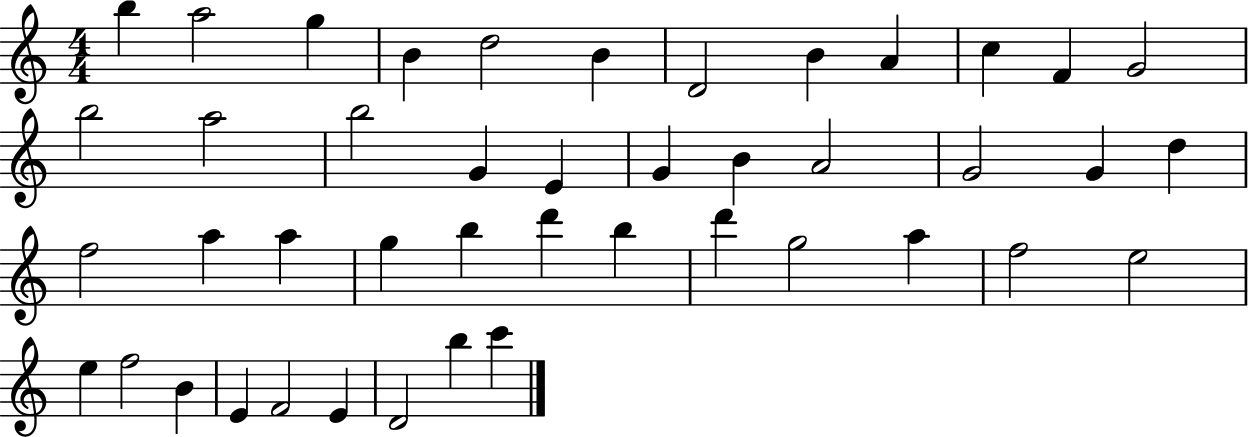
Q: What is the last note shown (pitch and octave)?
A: C6